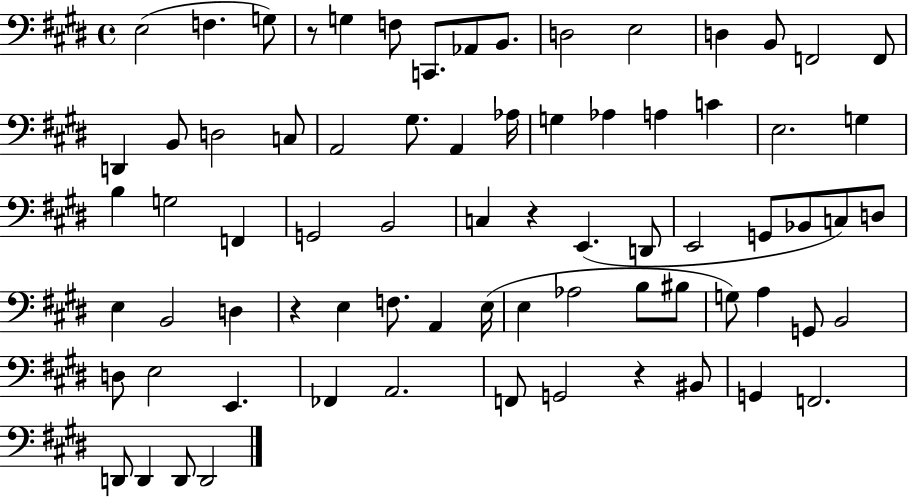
{
  \clef bass
  \time 4/4
  \defaultTimeSignature
  \key e \major
  e2( f4. g8) | r8 g4 f8 c,8. aes,8 b,8. | d2 e2 | d4 b,8 f,2 f,8 | \break d,4 b,8 d2 c8 | a,2 gis8. a,4 aes16 | g4 aes4 a4 c'4 | e2. g4 | \break b4 g2 f,4 | g,2 b,2 | c4 r4 e,4.( d,8 | e,2 g,8 bes,8 c8) d8 | \break e4 b,2 d4 | r4 e4 f8. a,4 e16( | e4 aes2 b8 bis8 | g8) a4 g,8 b,2 | \break d8 e2 e,4. | fes,4 a,2. | f,8 g,2 r4 bis,8 | g,4 f,2. | \break d,8 d,4 d,8 d,2 | \bar "|."
}